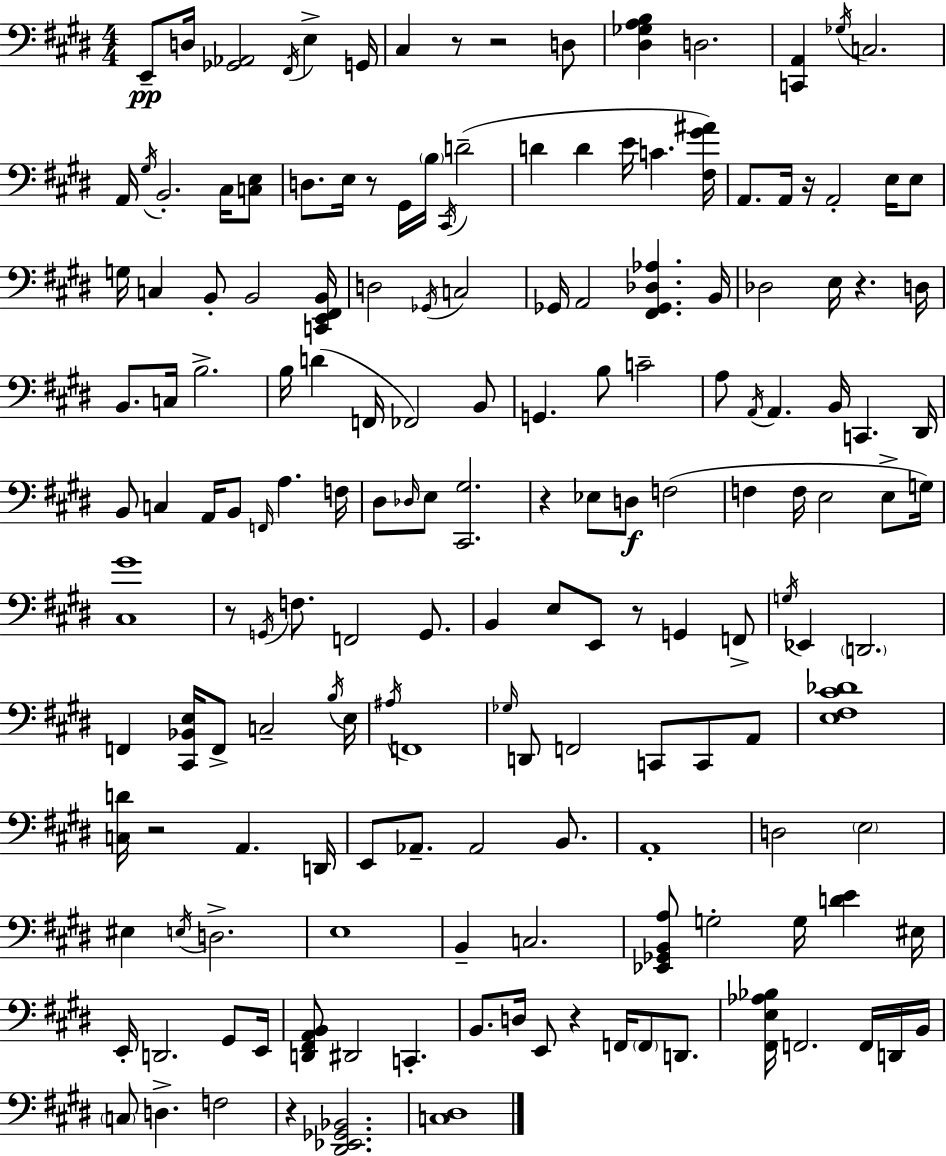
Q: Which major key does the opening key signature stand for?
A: E major